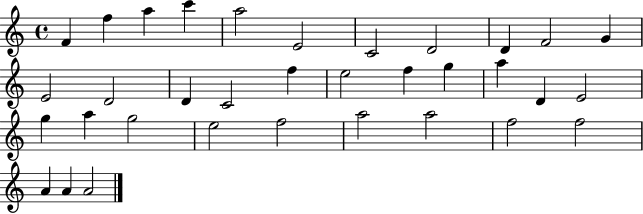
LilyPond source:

{
  \clef treble
  \time 4/4
  \defaultTimeSignature
  \key c \major
  f'4 f''4 a''4 c'''4 | a''2 e'2 | c'2 d'2 | d'4 f'2 g'4 | \break e'2 d'2 | d'4 c'2 f''4 | e''2 f''4 g''4 | a''4 d'4 e'2 | \break g''4 a''4 g''2 | e''2 f''2 | a''2 a''2 | f''2 f''2 | \break a'4 a'4 a'2 | \bar "|."
}